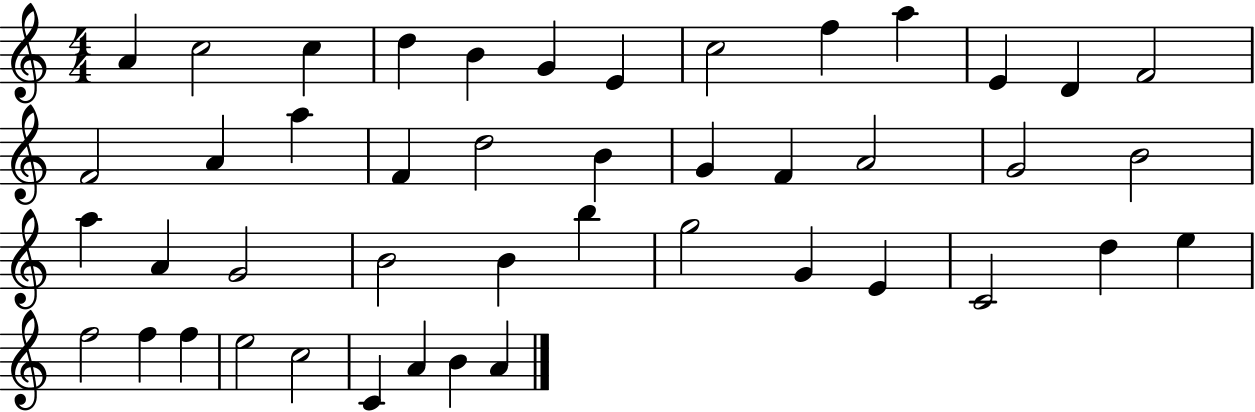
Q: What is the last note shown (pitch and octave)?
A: A4